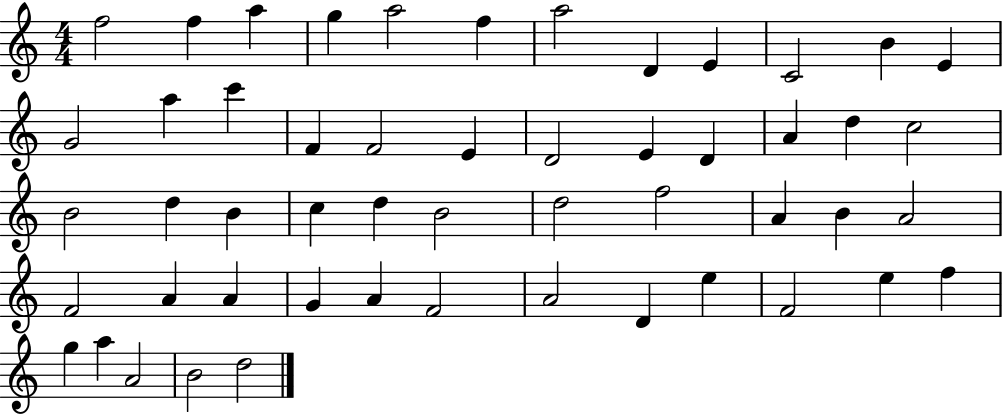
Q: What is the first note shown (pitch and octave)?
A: F5